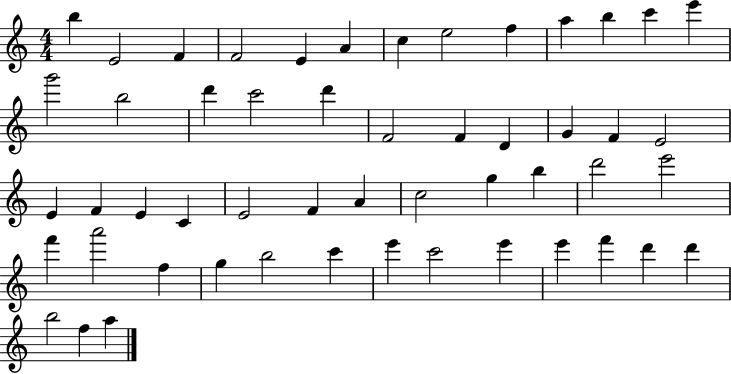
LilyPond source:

{
  \clef treble
  \numericTimeSignature
  \time 4/4
  \key c \major
  b''4 e'2 f'4 | f'2 e'4 a'4 | c''4 e''2 f''4 | a''4 b''4 c'''4 e'''4 | \break g'''2 b''2 | d'''4 c'''2 d'''4 | f'2 f'4 d'4 | g'4 f'4 e'2 | \break e'4 f'4 e'4 c'4 | e'2 f'4 a'4 | c''2 g''4 b''4 | d'''2 e'''2 | \break f'''4 a'''2 f''4 | g''4 b''2 c'''4 | e'''4 c'''2 e'''4 | e'''4 f'''4 d'''4 d'''4 | \break b''2 f''4 a''4 | \bar "|."
}